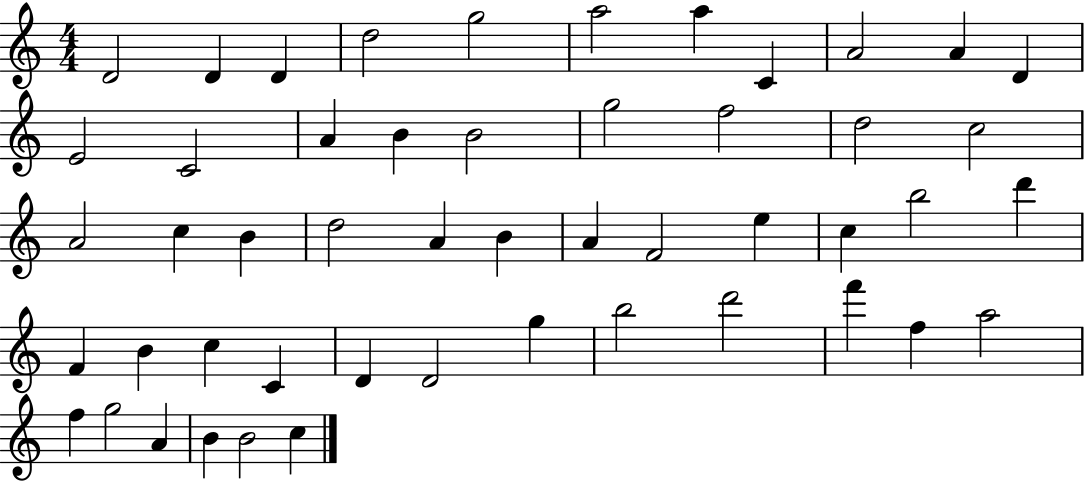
{
  \clef treble
  \numericTimeSignature
  \time 4/4
  \key c \major
  d'2 d'4 d'4 | d''2 g''2 | a''2 a''4 c'4 | a'2 a'4 d'4 | \break e'2 c'2 | a'4 b'4 b'2 | g''2 f''2 | d''2 c''2 | \break a'2 c''4 b'4 | d''2 a'4 b'4 | a'4 f'2 e''4 | c''4 b''2 d'''4 | \break f'4 b'4 c''4 c'4 | d'4 d'2 g''4 | b''2 d'''2 | f'''4 f''4 a''2 | \break f''4 g''2 a'4 | b'4 b'2 c''4 | \bar "|."
}